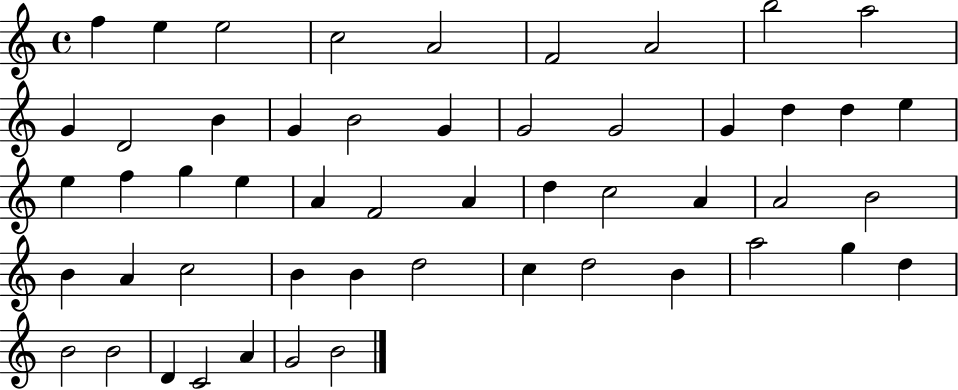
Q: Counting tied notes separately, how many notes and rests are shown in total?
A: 52